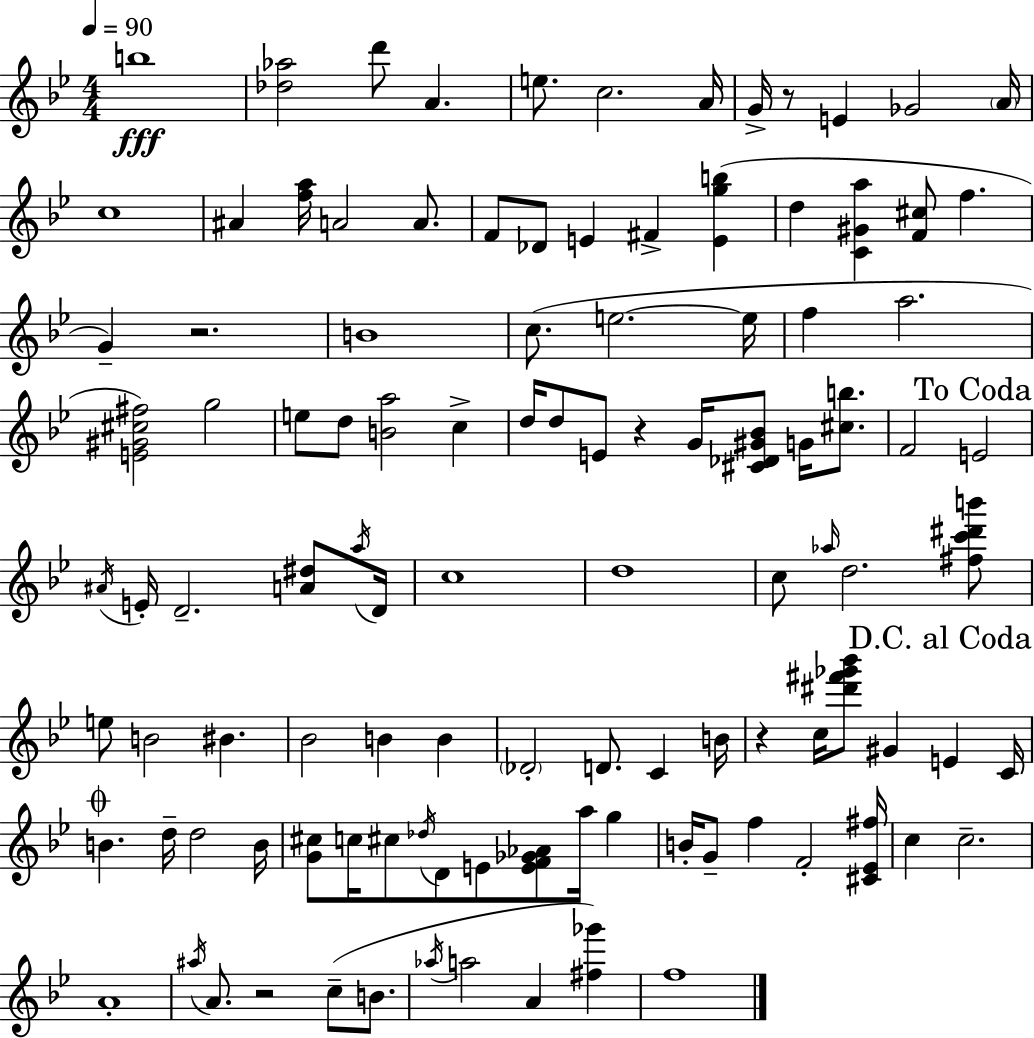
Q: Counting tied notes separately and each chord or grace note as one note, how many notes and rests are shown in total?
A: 109